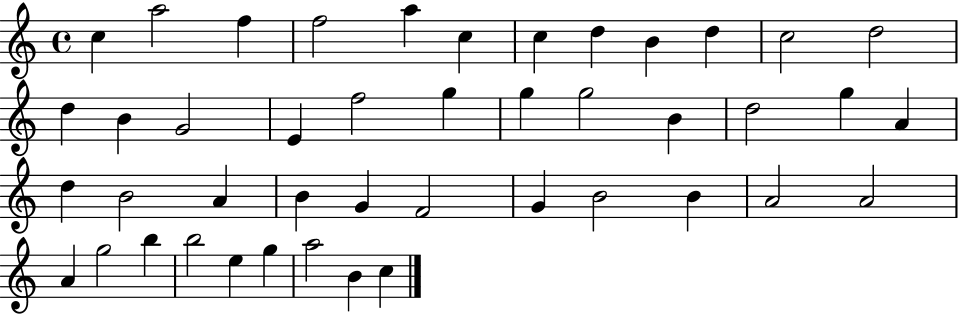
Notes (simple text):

C5/q A5/h F5/q F5/h A5/q C5/q C5/q D5/q B4/q D5/q C5/h D5/h D5/q B4/q G4/h E4/q F5/h G5/q G5/q G5/h B4/q D5/h G5/q A4/q D5/q B4/h A4/q B4/q G4/q F4/h G4/q B4/h B4/q A4/h A4/h A4/q G5/h B5/q B5/h E5/q G5/q A5/h B4/q C5/q